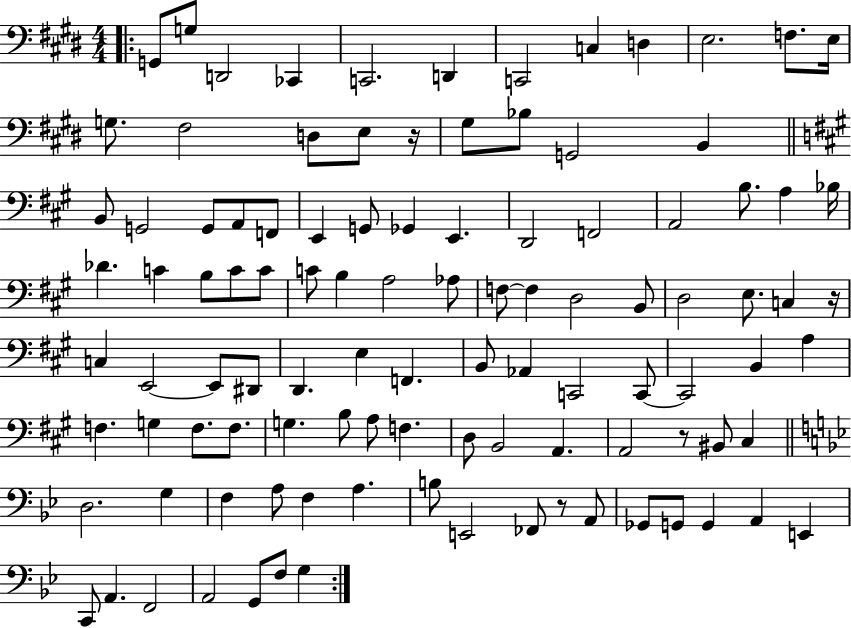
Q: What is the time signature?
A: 4/4